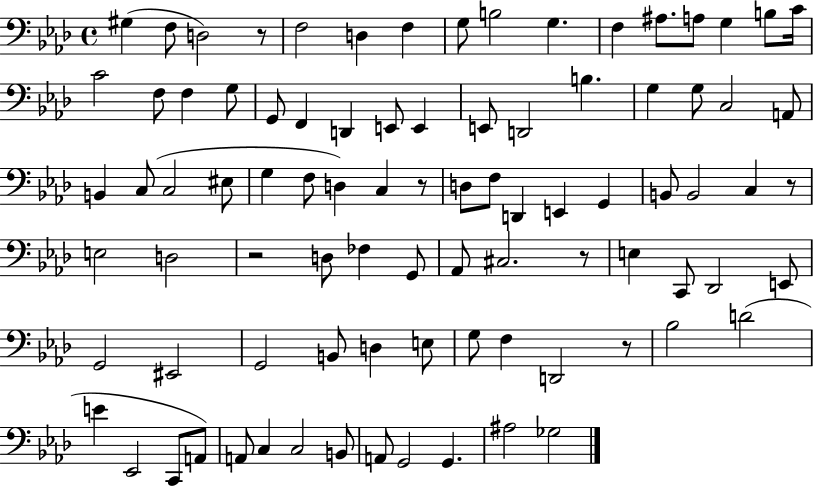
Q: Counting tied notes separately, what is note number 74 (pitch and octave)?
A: A2